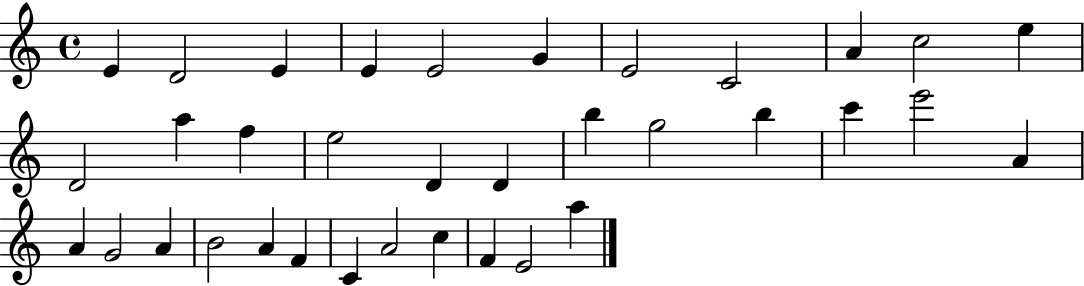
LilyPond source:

{
  \clef treble
  \time 4/4
  \defaultTimeSignature
  \key c \major
  e'4 d'2 e'4 | e'4 e'2 g'4 | e'2 c'2 | a'4 c''2 e''4 | \break d'2 a''4 f''4 | e''2 d'4 d'4 | b''4 g''2 b''4 | c'''4 e'''2 a'4 | \break a'4 g'2 a'4 | b'2 a'4 f'4 | c'4 a'2 c''4 | f'4 e'2 a''4 | \break \bar "|."
}